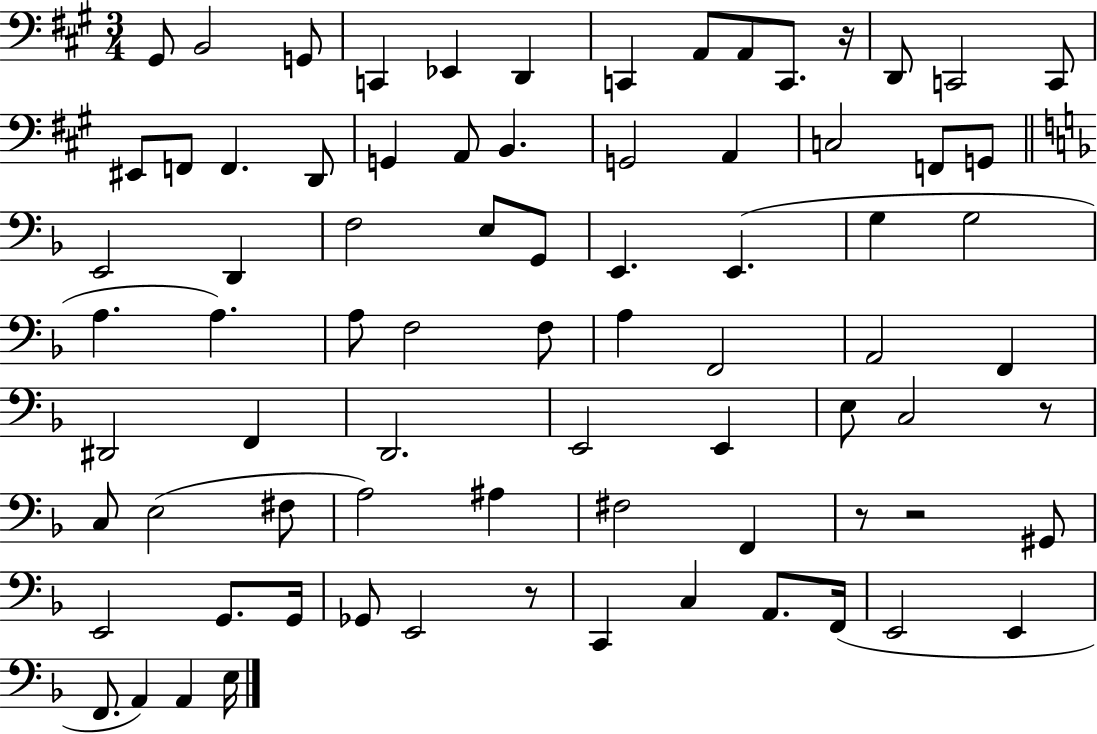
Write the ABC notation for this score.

X:1
T:
M:3/4
L:1/8
K:A clef=bass
G,, B,,4 =G,, | =C,,2 _E,,2 D,,2 | =C,,2 A,, A,, =C,,3/2 z/2 | D,, =C,,4 =C,, |
^E,, =F,, =F,,3 D,, | =G,,2 A,, B,,3 | =G,,4 A,,2 | =C,4 =F,, =G,, ||
K:Dm clef=bass
E,,4 D,,2 | F,4 E, G,, | E,,3 (E,,3 | G,2 G,4 |
A,3 A,3) | A, F,4 F, | A,2 F,,4 | A,,4 F,,2 |
^D,,4 F,,2 | D,,6 | E,,4 E,,2 | E, C,4 z |
C, (E,4 ^F, | A,4) ^A,2 | ^F,4 =F,,2 | z z4 ^G,, |
E,,4 G,,3/2 G,,/2 | _G,, E,,4 z | C,,2 C,2 A,,3/2 (F,,/2 | E,,4 E,,2 |
F,,3/2 A,,2) A,,2 E,/2 |]